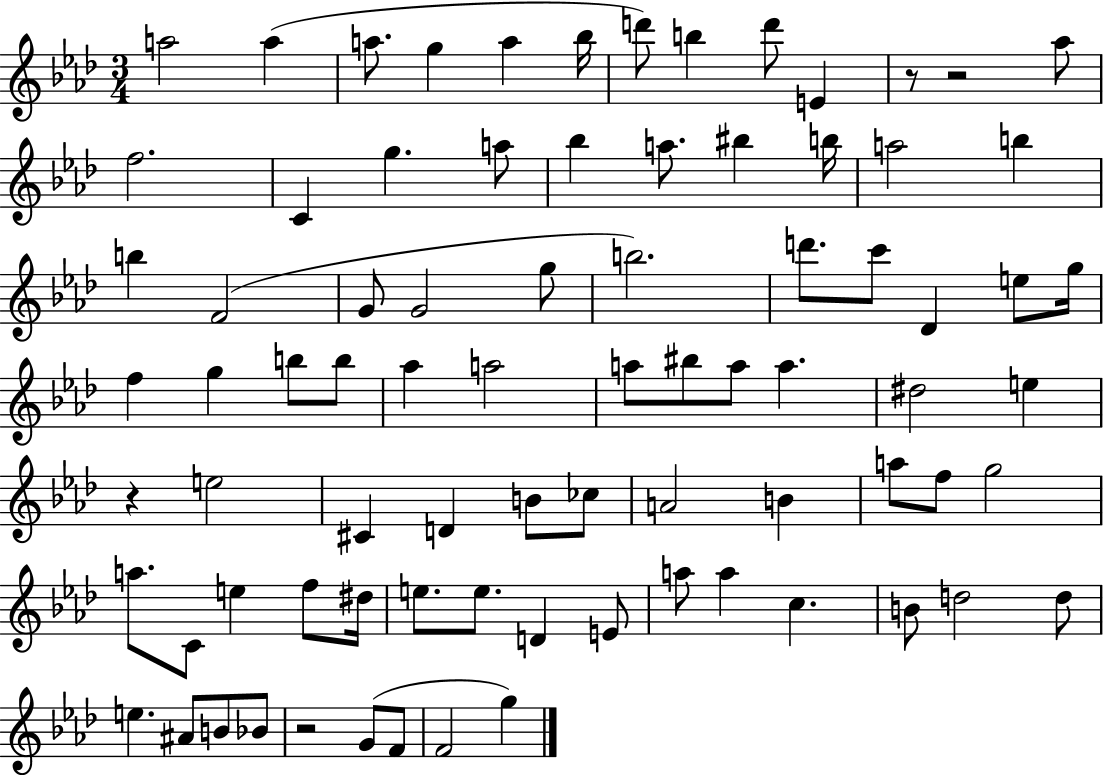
A5/h A5/q A5/e. G5/q A5/q Bb5/s D6/e B5/q D6/e E4/q R/e R/h Ab5/e F5/h. C4/q G5/q. A5/e Bb5/q A5/e. B#5/q B5/s A5/h B5/q B5/q F4/h G4/e G4/h G5/e B5/h. D6/e. C6/e Db4/q E5/e G5/s F5/q G5/q B5/e B5/e Ab5/q A5/h A5/e B#5/e A5/e A5/q. D#5/h E5/q R/q E5/h C#4/q D4/q B4/e Cb5/e A4/h B4/q A5/e F5/e G5/h A5/e. C4/e E5/q F5/e D#5/s E5/e. E5/e. D4/q E4/e A5/e A5/q C5/q. B4/e D5/h D5/e E5/q. A#4/e B4/e Bb4/e R/h G4/e F4/e F4/h G5/q